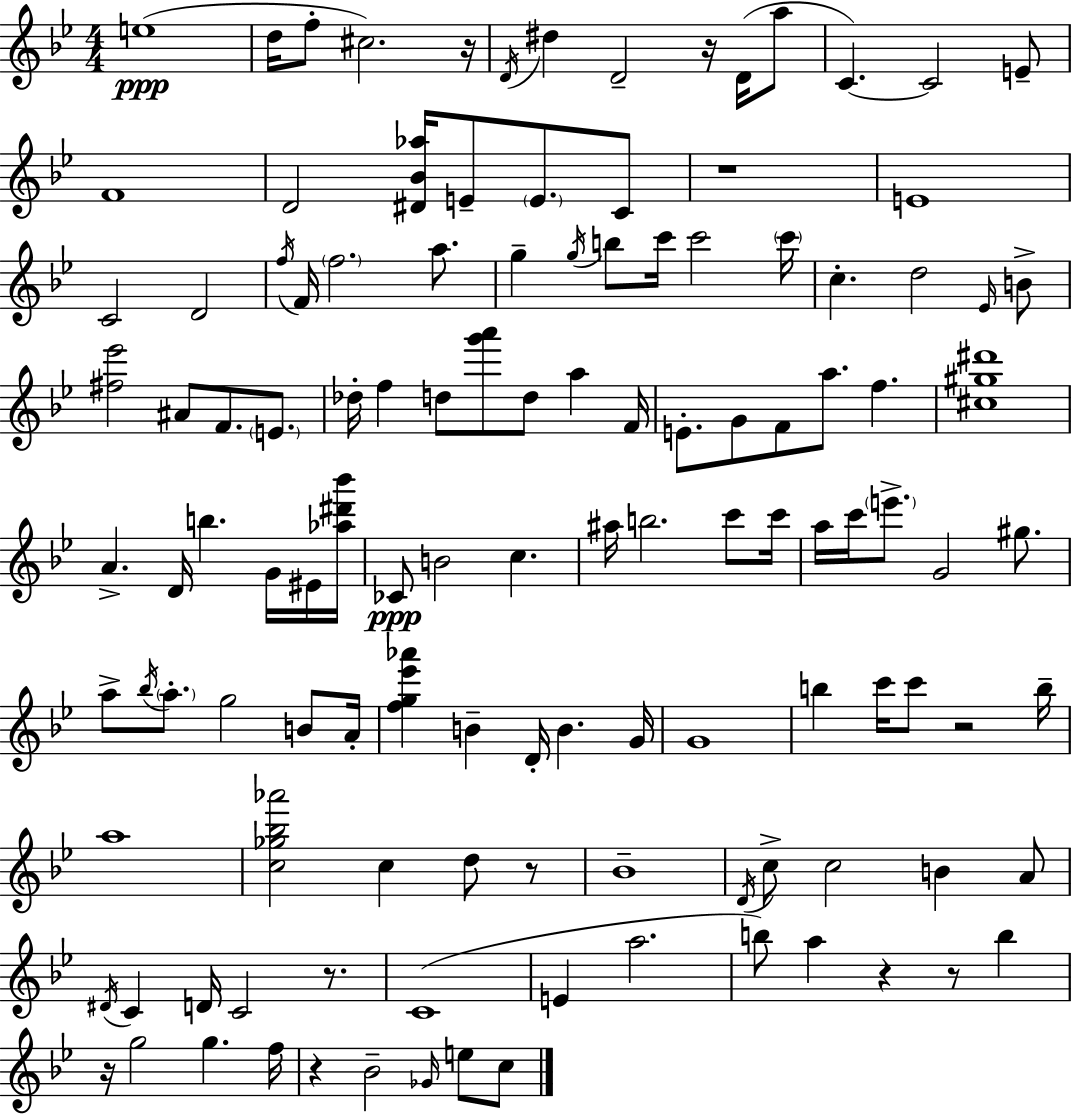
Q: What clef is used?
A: treble